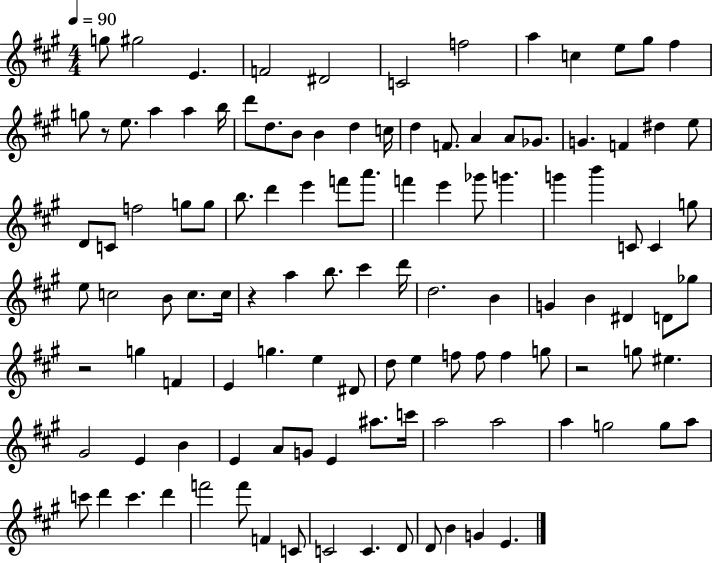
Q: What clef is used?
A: treble